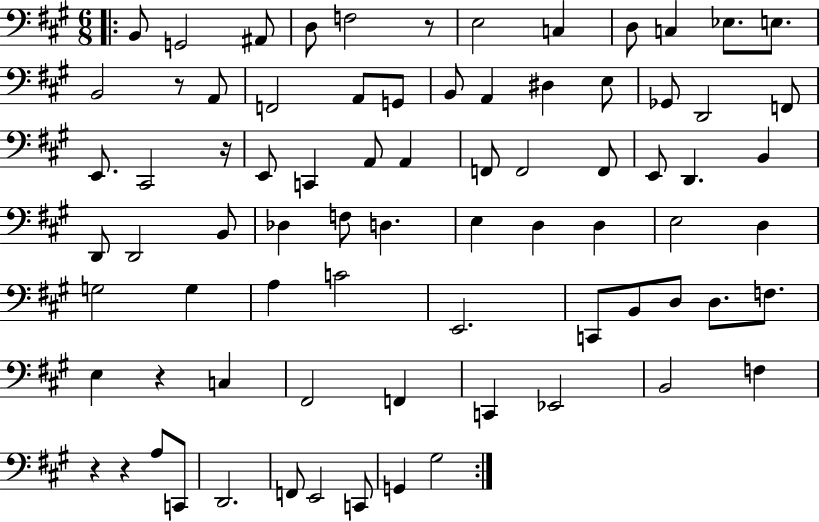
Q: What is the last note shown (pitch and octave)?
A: G#3